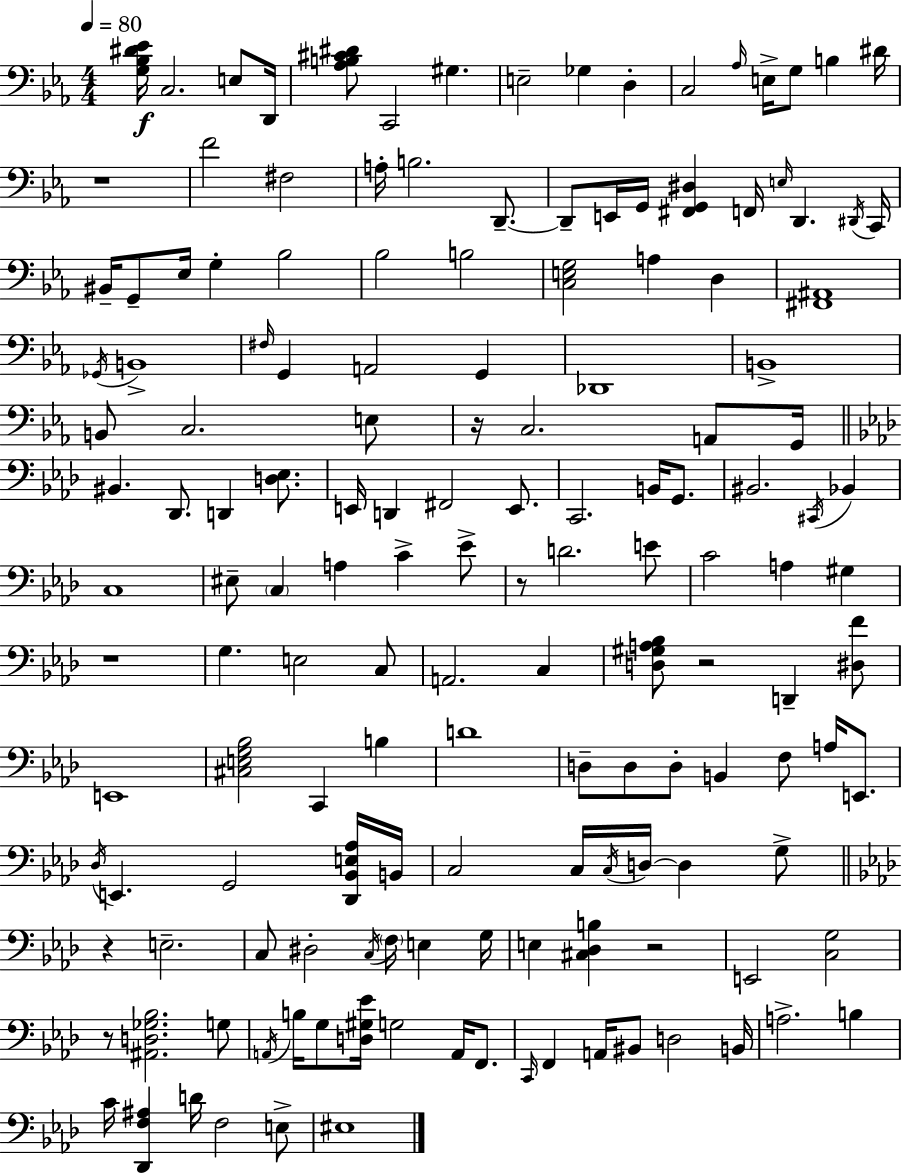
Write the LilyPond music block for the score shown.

{
  \clef bass
  \numericTimeSignature
  \time 4/4
  \key c \minor
  \tempo 4 = 80
  <g bes dis' ees'>16\f c2. e8 d,16 | <aes b cis' dis'>8 c,2 gis4. | e2-- ges4 d4-. | c2 \grace { aes16 } e16-> g8 b4 dis'16 | \break r1 | f'2 fis2 | a16-. b2. d,8.--~ | d,8-- e,16 g,16 <fis, g, dis>4 f,16 \grace { e16 } d,4. \acciaccatura { dis,16 } c,16 | \break bis,16-- g,8-- ees16 g4-. bes2 | bes2 b2 | <c e g>2 a4 d4 | <fis, ais,>1 | \break \acciaccatura { ges,16 } b,1-> | \grace { fis16 } g,4 a,2 g,4 | des,1 | b,1-> | \break b,8 c2. e8 | r16 c2. a,8 g,16 | \bar "||" \break \key f \minor bis,4. des,8. d,4 <d ees>8. | e,16 d,4 fis,2 e,8. | c,2. b,16 g,8. | bis,2. \acciaccatura { cis,16 } bes,4 | \break c1 | eis8-- \parenthesize c4 a4 c'4-> ees'8-> | r8 d'2. e'8 | c'2 a4 gis4 | \break r1 | g4. e2 c8 | a,2. c4 | <d gis a bes>8 r2 d,4-- <dis f'>8 | \break e,1 | <cis e g bes>2 c,4 b4 | d'1 | d8-- d8 d8-. b,4 f8 a16 e,8. | \break \acciaccatura { des16 } e,4. g,2 <des, bes, e aes>16 b,16 | c2 c16 \acciaccatura { c16 } d16~ d4 g8-> | \bar "||" \break \key aes \major r4 e2.-- | c8 dis2-. \acciaccatura { c16 } \parenthesize f16 e4 g16 | e4 <cis des b>4 r2 | e,2 <c g>2 | \break r8 <ais, d ges bes>2. g8 | \acciaccatura { a,16 } b16 g8 <d gis ees'>16 g2 a,16 f,8. | \grace { c,16 } f,4 a,16 bis,8 d2 b,16 | a2.-> b4 | \break c'16 <des, f ais>4 d'16 f2 e8-> | eis1 | \bar "|."
}